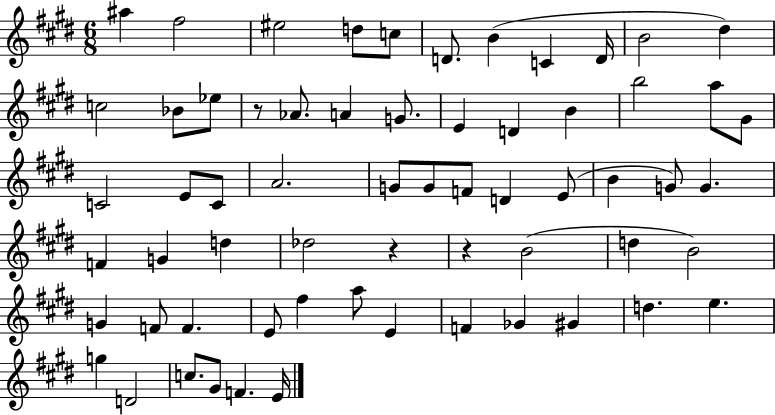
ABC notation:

X:1
T:
M:6/8
L:1/8
K:E
^a2 f4 | ^e4 =d =c | =D3/2 (B2 =C2 =D/2 | B4 d2) |
=c4 _B _e | z _A3/2 =A2 =G3/2 | E2 =D2 B2 | b4 a G |
=C4 E =C | A6 | =G =G =F =D2 (E | B2 =G) =G3 |
=F2 =G2 =d2 | _d4 z2 | z2 (B4 | =d2 B4) |
=G2 =F =F3 | E f2 a E2 | =F2 _G2 ^G2 | =d3 e3 |
=g2 =D4 | =c3/2 G =F3 E/2 |]